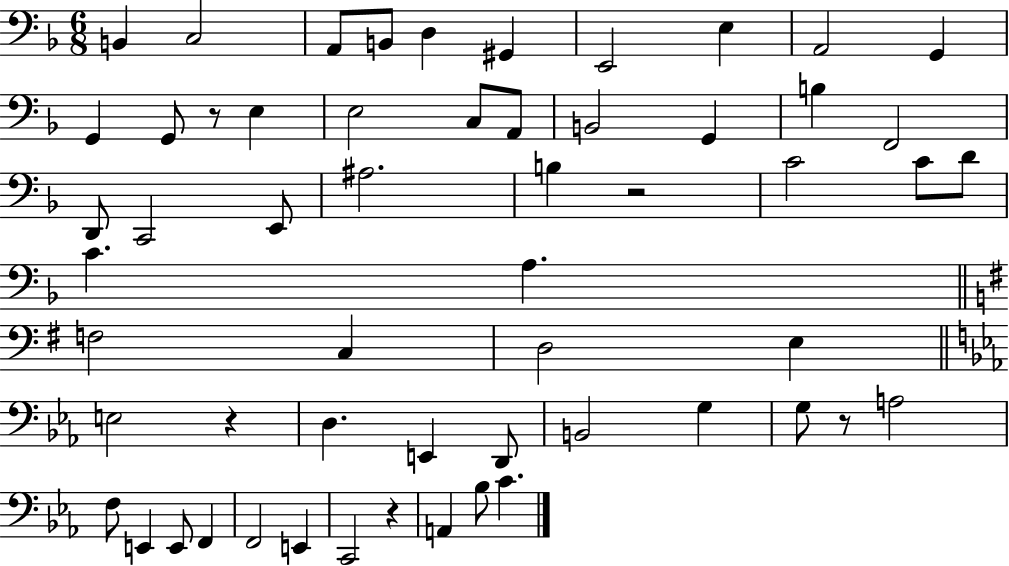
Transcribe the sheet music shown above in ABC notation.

X:1
T:
M:6/8
L:1/8
K:F clef=bass
=B,,2 C,4 | A,, =B,, D,2 ^G,,2 | E,,4 E,2 | A,,4 G,,2 |
G,,2 G,, z E,2 | E,4 C, A,, | =B,,4 G,,2 | =B,2 F,,4 |
D,, C,,4 E,, | ^A,6 | =B,2 z4 | C4 C D |
C3 A,3 ||
K:G clef=bass
=F,4 C,2 | D,4 E,2 ||
K:Eb clef=bass
=E,4 z2 | D,3 =E,,2 D,, | =B,,4 G,2 | G, z =A,4 |
F, =E,,2 =E,, F,,2 | F,,4 =E,,2 | C,,4 z2 | =A,,2 B, C3 |]